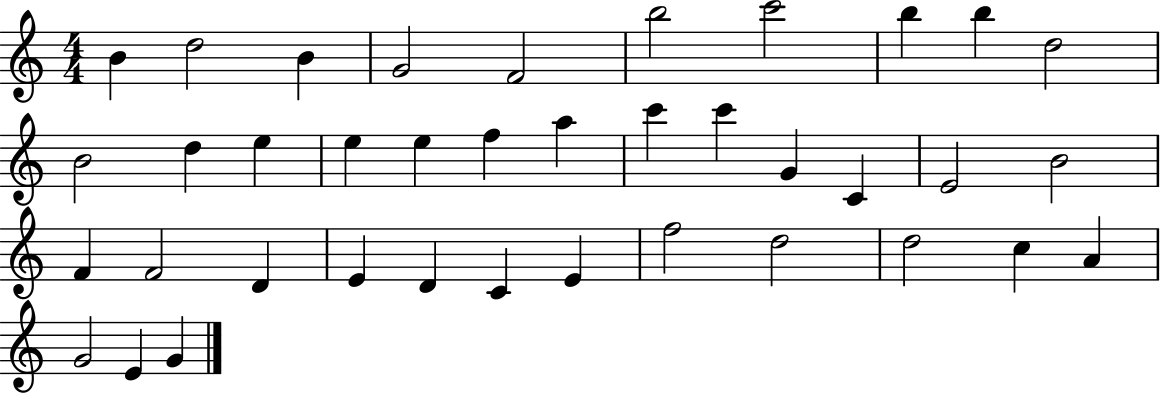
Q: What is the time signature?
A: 4/4